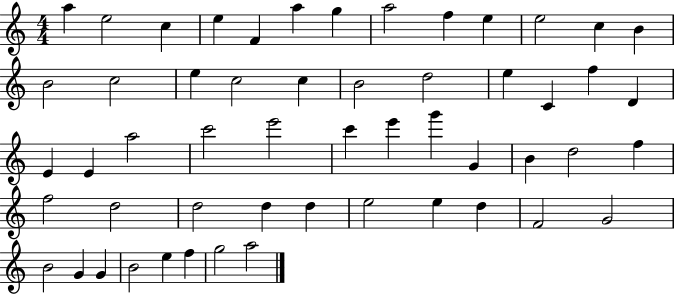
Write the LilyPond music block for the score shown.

{
  \clef treble
  \numericTimeSignature
  \time 4/4
  \key c \major
  a''4 e''2 c''4 | e''4 f'4 a''4 g''4 | a''2 f''4 e''4 | e''2 c''4 b'4 | \break b'2 c''2 | e''4 c''2 c''4 | b'2 d''2 | e''4 c'4 f''4 d'4 | \break e'4 e'4 a''2 | c'''2 e'''2 | c'''4 e'''4 g'''4 g'4 | b'4 d''2 f''4 | \break f''2 d''2 | d''2 d''4 d''4 | e''2 e''4 d''4 | f'2 g'2 | \break b'2 g'4 g'4 | b'2 e''4 f''4 | g''2 a''2 | \bar "|."
}